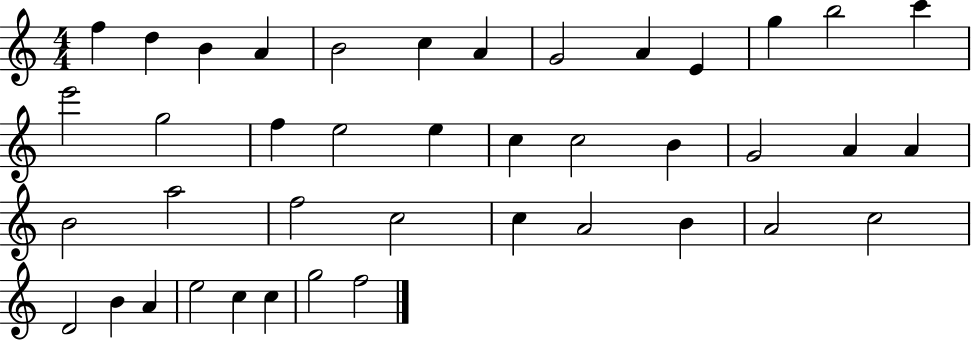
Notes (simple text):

F5/q D5/q B4/q A4/q B4/h C5/q A4/q G4/h A4/q E4/q G5/q B5/h C6/q E6/h G5/h F5/q E5/h E5/q C5/q C5/h B4/q G4/h A4/q A4/q B4/h A5/h F5/h C5/h C5/q A4/h B4/q A4/h C5/h D4/h B4/q A4/q E5/h C5/q C5/q G5/h F5/h